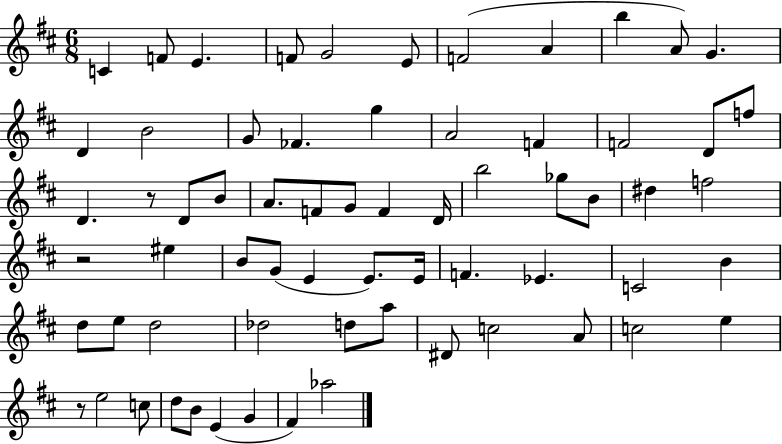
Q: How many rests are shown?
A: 3